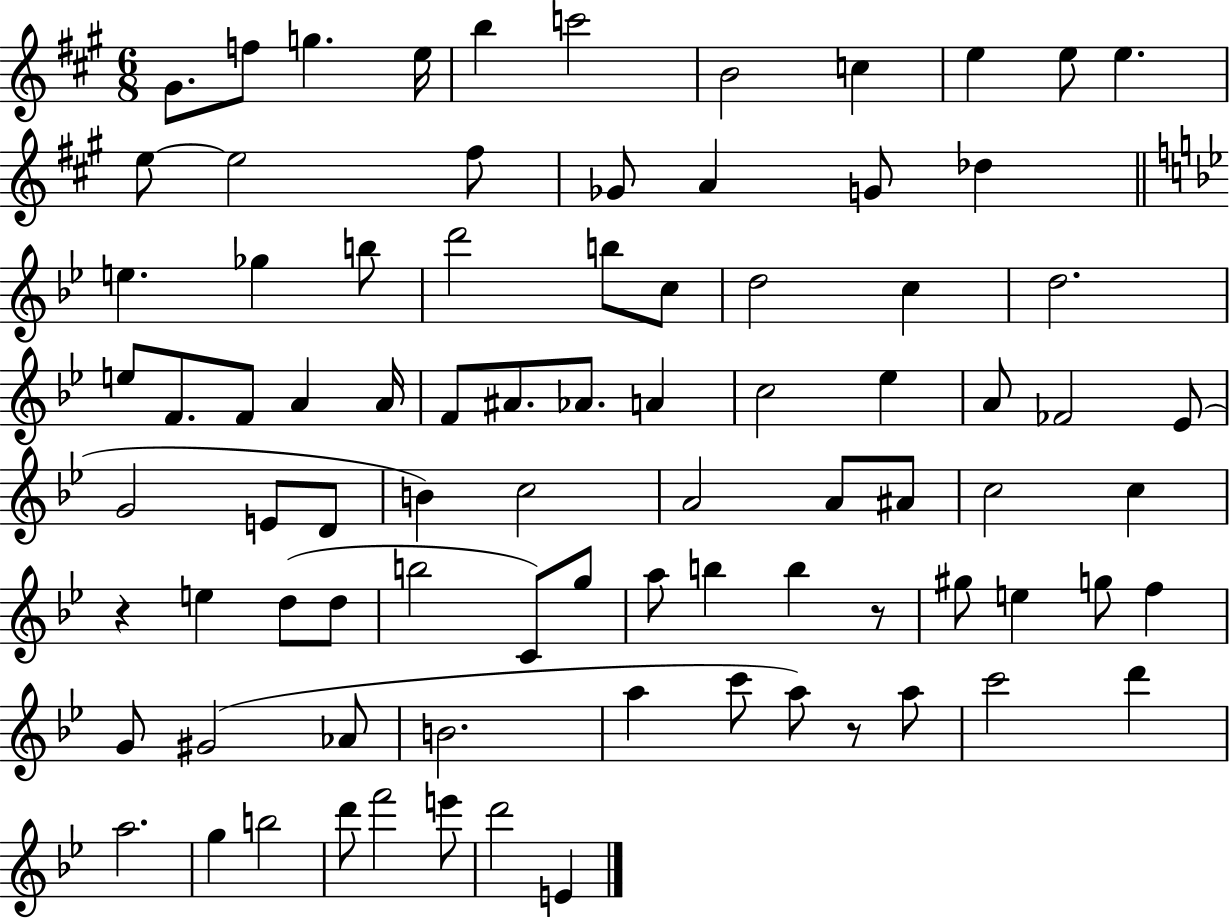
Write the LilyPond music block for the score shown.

{
  \clef treble
  \numericTimeSignature
  \time 6/8
  \key a \major
  gis'8. f''8 g''4. e''16 | b''4 c'''2 | b'2 c''4 | e''4 e''8 e''4. | \break e''8~ e''2 fis''8 | ges'8 a'4 g'8 des''4 | \bar "||" \break \key bes \major e''4. ges''4 b''8 | d'''2 b''8 c''8 | d''2 c''4 | d''2. | \break e''8 f'8. f'8 a'4 a'16 | f'8 ais'8. aes'8. a'4 | c''2 ees''4 | a'8 fes'2 ees'8( | \break g'2 e'8 d'8 | b'4) c''2 | a'2 a'8 ais'8 | c''2 c''4 | \break r4 e''4 d''8( d''8 | b''2 c'8) g''8 | a''8 b''4 b''4 r8 | gis''8 e''4 g''8 f''4 | \break g'8 gis'2( aes'8 | b'2. | a''4 c'''8 a''8) r8 a''8 | c'''2 d'''4 | \break a''2. | g''4 b''2 | d'''8 f'''2 e'''8 | d'''2 e'4 | \break \bar "|."
}